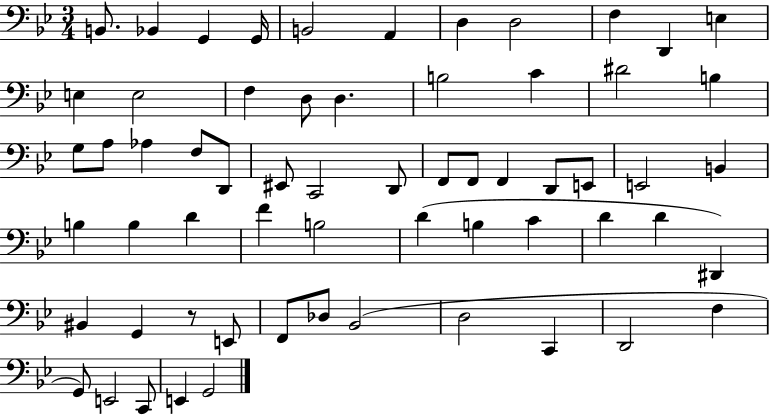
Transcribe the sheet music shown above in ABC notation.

X:1
T:
M:3/4
L:1/8
K:Bb clef=bass
=B,,3/2 _B,,2 G,,2 G,,/2 | =B,,4 A,,2 | D,2 D,4 | F,2 D,,2 =E,2 |
=E,2 =E,4 | F,2 D, D,3 | =B,4 C2 | ^D4 =B,2 |
G, A, _A,2 F, D,, | ^E,, C,,4 D,, | F,, F,, F,,2 D,, =E,, | =E,,4 =B,,2 |
=B,2 =B,2 D2 | F2 =B,4 | (D2 =B,2 C2 | D2 D2 ^D,,2) |
^B,,2 G,,2 z =E,, | F,, _D, (B,,4 | D,4 C,,2 | D,,4 F,2 |
G,,) =E,,4 C,, | =E,,2 G,,4 |]